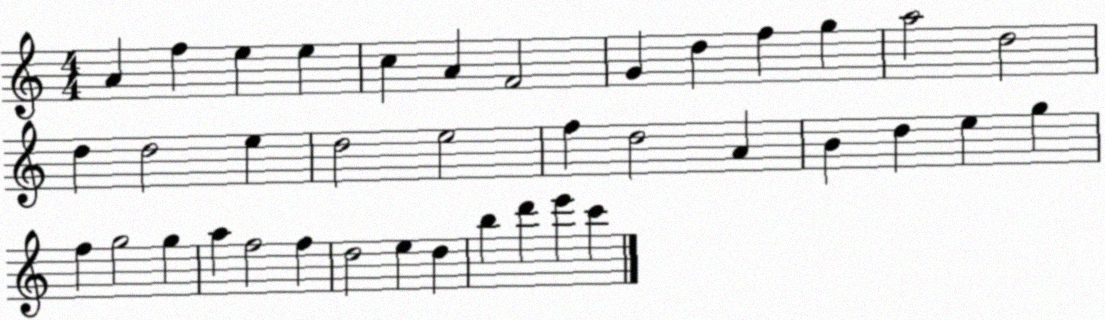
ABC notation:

X:1
T:
M:4/4
L:1/8
K:C
A2 f2 e2 e2 | c2 A2 F4 | G2 d2 f2 g2 | a4 d4 |
d2 d4 e2 | d4 e4 | f2 d4 A2 | B2 d2 e2 g2 |
f2 g4 g2 | a2 f4 f2 | d4 e2 d2 | b2 d'2 e'2 c'2 |]